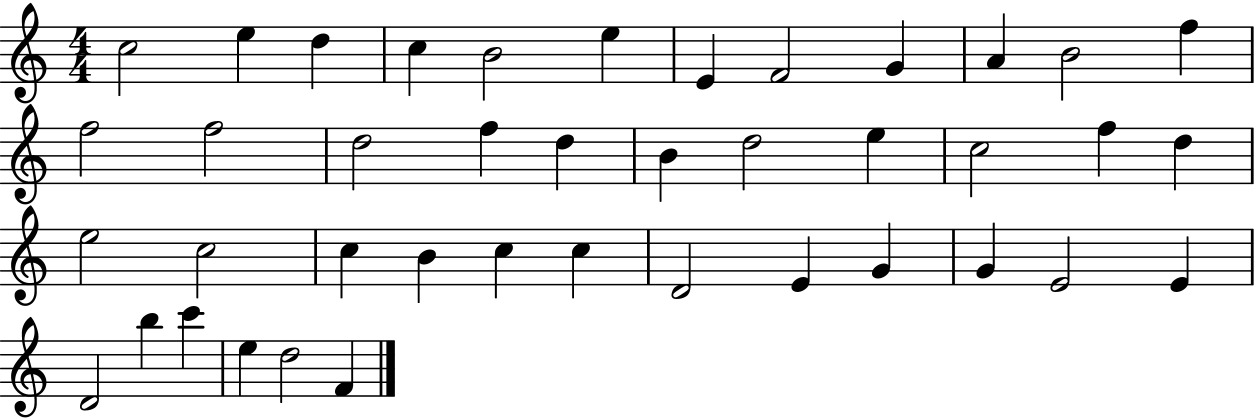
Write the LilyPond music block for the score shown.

{
  \clef treble
  \numericTimeSignature
  \time 4/4
  \key c \major
  c''2 e''4 d''4 | c''4 b'2 e''4 | e'4 f'2 g'4 | a'4 b'2 f''4 | \break f''2 f''2 | d''2 f''4 d''4 | b'4 d''2 e''4 | c''2 f''4 d''4 | \break e''2 c''2 | c''4 b'4 c''4 c''4 | d'2 e'4 g'4 | g'4 e'2 e'4 | \break d'2 b''4 c'''4 | e''4 d''2 f'4 | \bar "|."
}